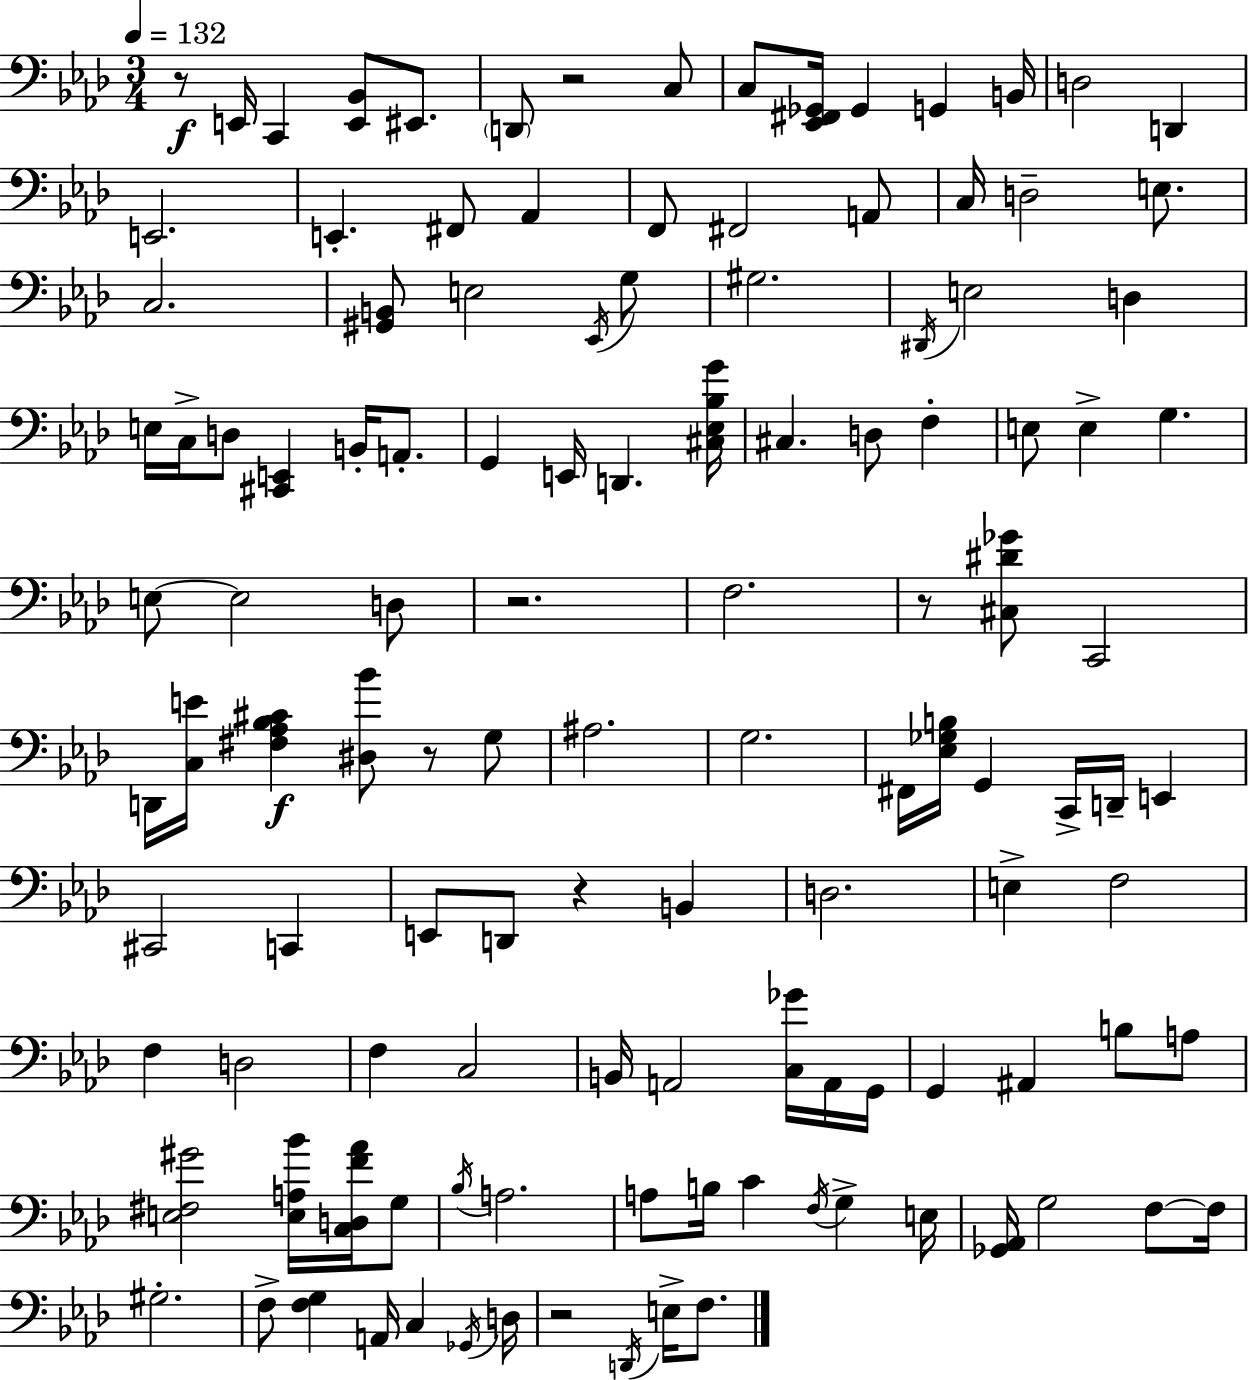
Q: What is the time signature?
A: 3/4